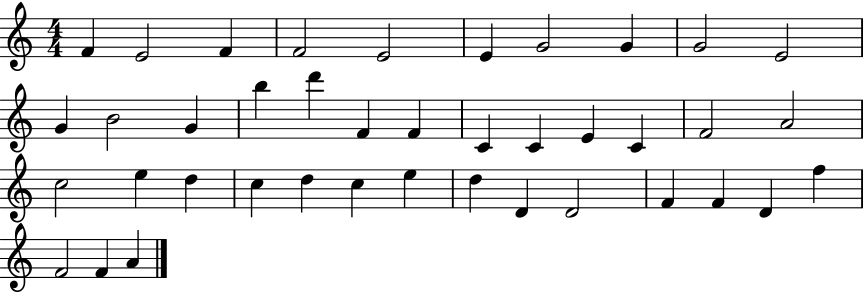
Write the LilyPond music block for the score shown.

{
  \clef treble
  \numericTimeSignature
  \time 4/4
  \key c \major
  f'4 e'2 f'4 | f'2 e'2 | e'4 g'2 g'4 | g'2 e'2 | \break g'4 b'2 g'4 | b''4 d'''4 f'4 f'4 | c'4 c'4 e'4 c'4 | f'2 a'2 | \break c''2 e''4 d''4 | c''4 d''4 c''4 e''4 | d''4 d'4 d'2 | f'4 f'4 d'4 f''4 | \break f'2 f'4 a'4 | \bar "|."
}